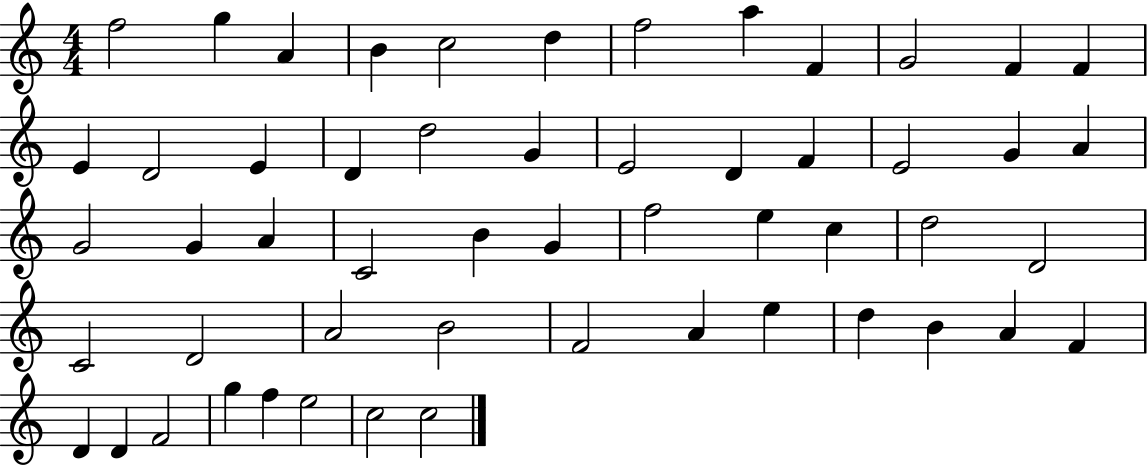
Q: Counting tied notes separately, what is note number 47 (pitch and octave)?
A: D4